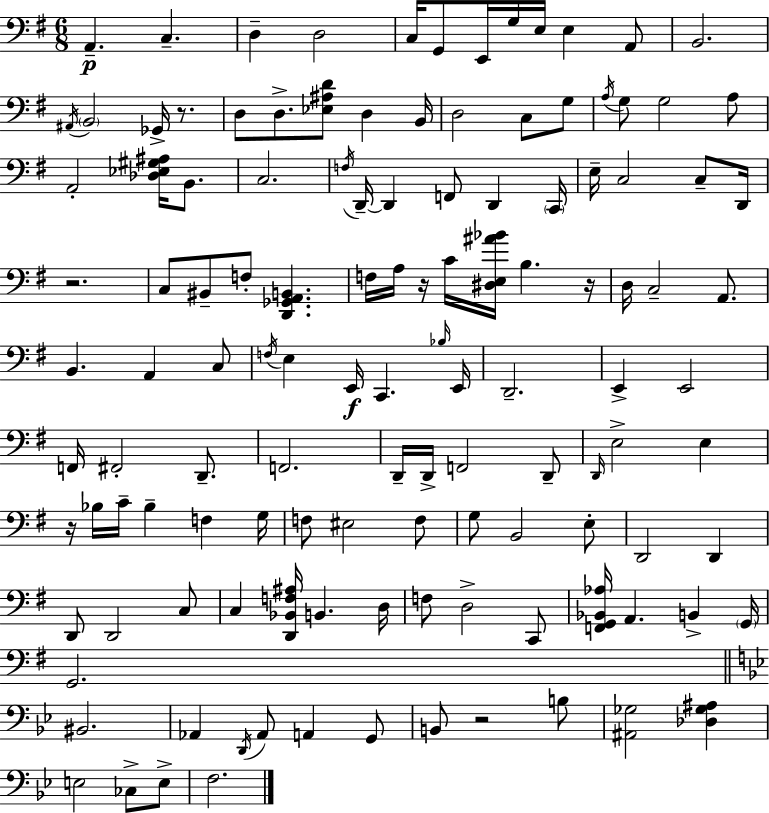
A2/q. C3/q. D3/q D3/h C3/s G2/e E2/s G3/s E3/s E3/q A2/e B2/h. {A#2/s} B2/h Gb2/s R/e. D3/e D3/e. [Eb3,A#3,D4]/e D3/q B2/s D3/h C3/e G3/e {A3/s} G3/e G3/h A3/e A2/h [Db3,Eb3,G#3,A#3]/s B2/e. C3/h. {F3/s} D2/s D2/q F2/e D2/q C2/s E3/s C3/h C3/e D2/s R/h. C3/e B#2/e F3/e [D2,Gb2,A2,B2]/q. F3/s A3/s R/s C4/s [D#3,E3,A#4,Bb4]/s B3/q. R/s D3/s C3/h A2/e. B2/q. A2/q C3/e {F3/s} E3/q E2/s C2/q. {Bb3/s} E2/s D2/h. E2/q E2/h F2/s F#2/h D2/e. F2/h. D2/s D2/s F2/h D2/e {D2/s} E3/h E3/q R/s Bb3/s C4/s Bb3/q F3/q G3/s F3/e E#3/h F3/e G3/e B2/h E3/e D2/h D2/q D2/e D2/h C3/e C3/q [D2,Bb2,F3,A#3]/s B2/q. D3/s F3/e D3/h C2/e [F2,G2,Bb2,Ab3]/s A2/q. B2/q G2/s G2/h. B#2/h. Ab2/q {D2/s} Ab2/e A2/q G2/e B2/e R/h B3/e [A#2,Gb3]/h [Db3,Gb3,A#3]/q E3/h Cb3/e E3/e F3/h.